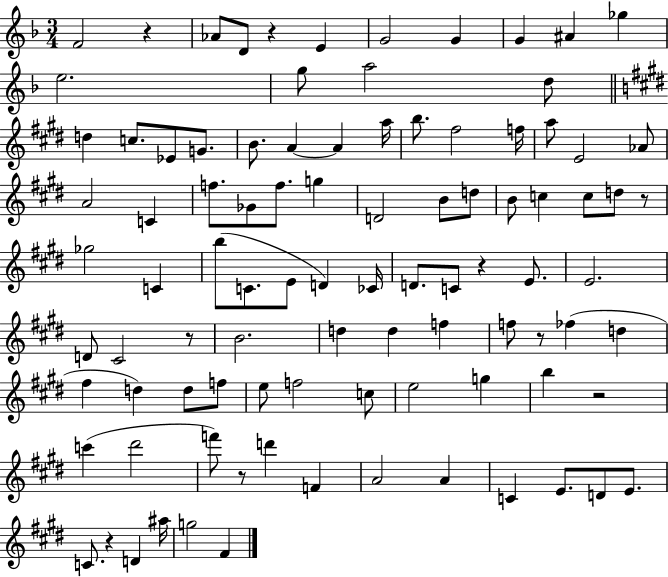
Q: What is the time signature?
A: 3/4